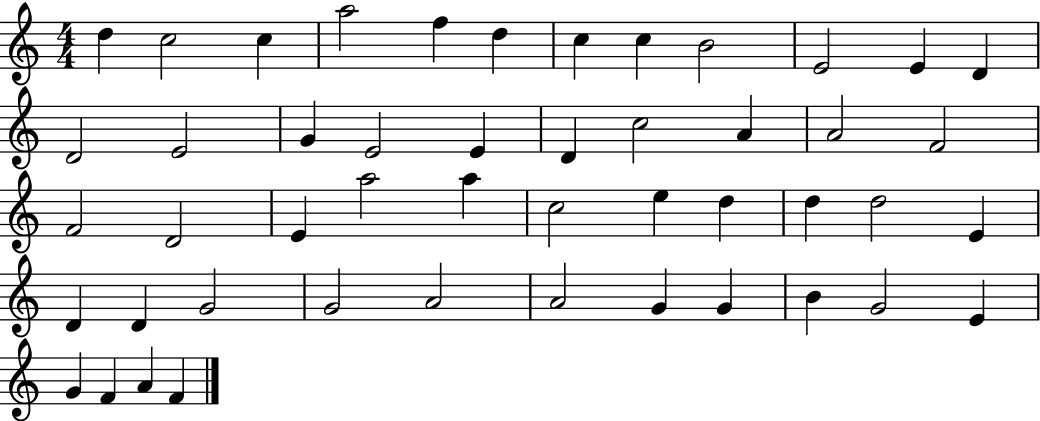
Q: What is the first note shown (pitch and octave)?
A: D5